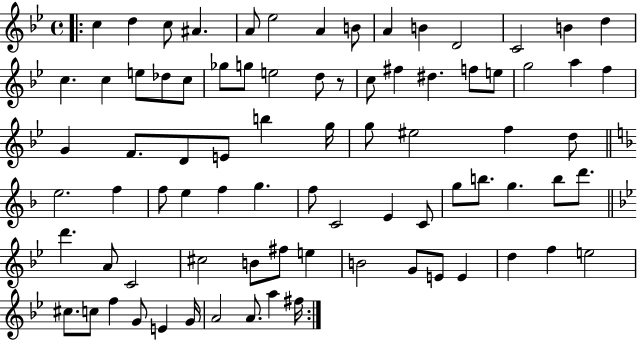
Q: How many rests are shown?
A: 1